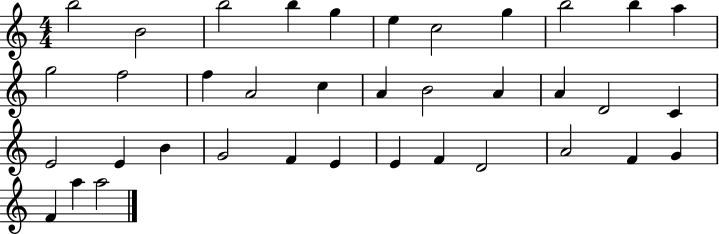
{
  \clef treble
  \numericTimeSignature
  \time 4/4
  \key c \major
  b''2 b'2 | b''2 b''4 g''4 | e''4 c''2 g''4 | b''2 b''4 a''4 | \break g''2 f''2 | f''4 a'2 c''4 | a'4 b'2 a'4 | a'4 d'2 c'4 | \break e'2 e'4 b'4 | g'2 f'4 e'4 | e'4 f'4 d'2 | a'2 f'4 g'4 | \break f'4 a''4 a''2 | \bar "|."
}